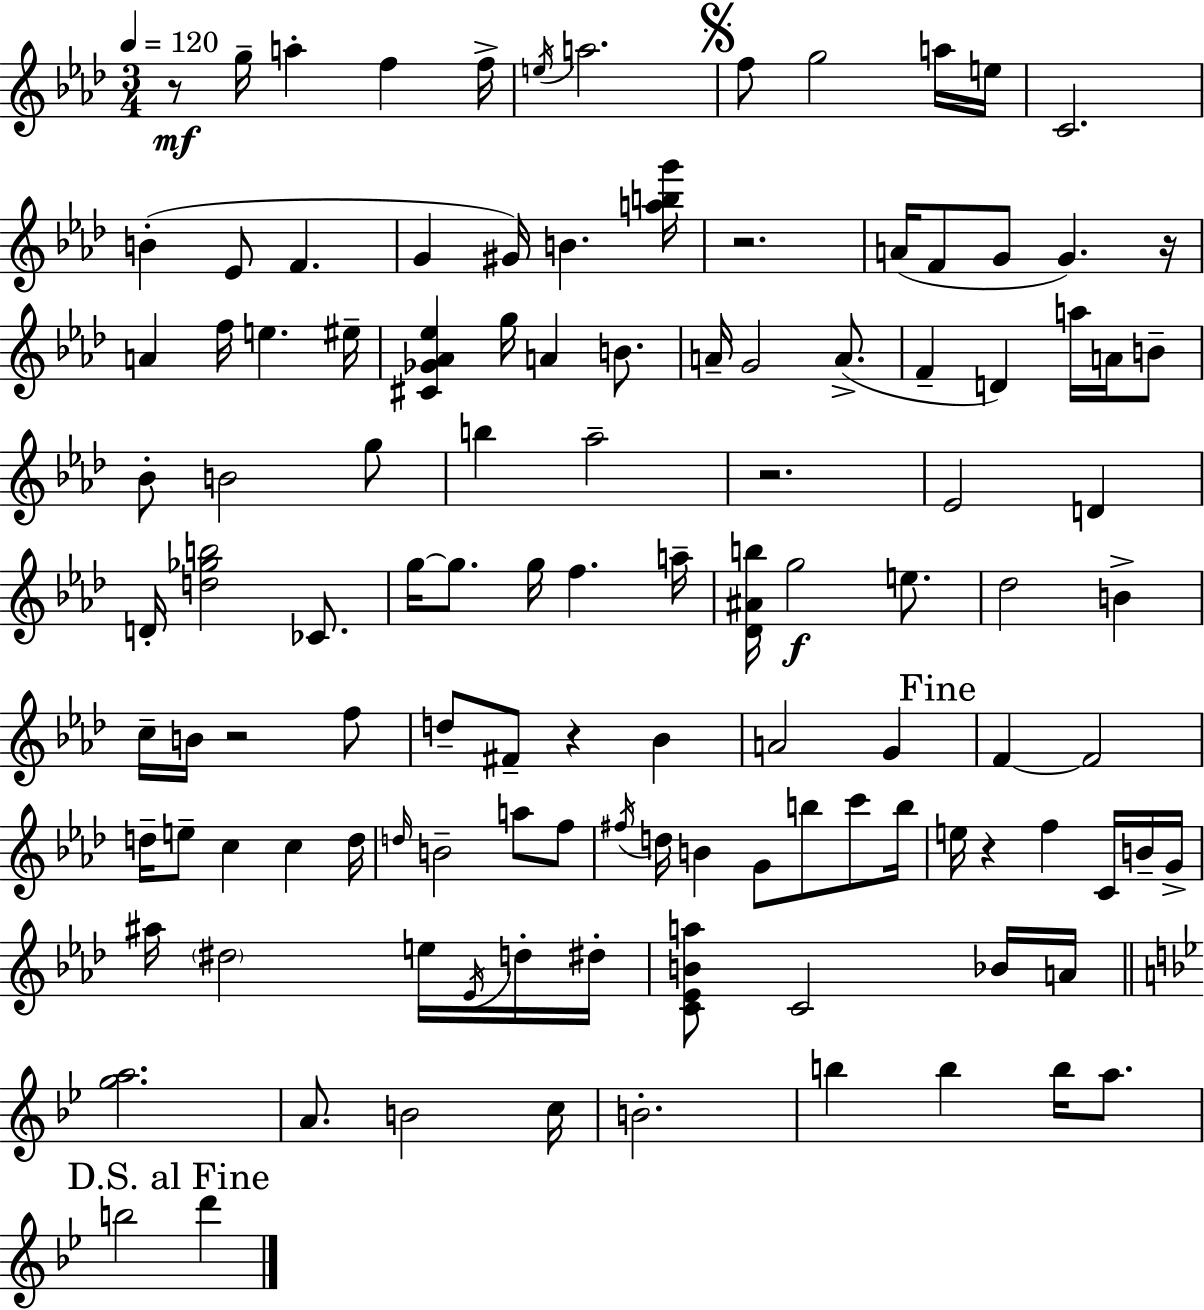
X:1
T:
M:3/4
L:1/8
Q:1/4=120
K:Ab
!mf!z !tenuto!g/2 .=a2 f2 !accent!f/2 | {/=e/2} =a6 !segno!| f g4 =a/2 =e/2 | C6 |
(.=B2 E F3 | G2 ^G/2) =B3 [=a=b=g']/2 | z6 | (=A/2 F G G3) z/2 |
=A2 f/2 =e3 !tenuto!^e/2 | [^C_GAe]2 =g/2 =A2 =B3/2 | !tenuto!=A/2 G4 (!accent!=A3/2 | !tenuto!F2 =D2) =a/2 =A/2 !tenuto!=B |
.B =B4 g | =b2 !tenuto!a4 | z6 | E4 =D2 |
.=D/2 [=d_g=b]4 _C3/2 | g/2- g3/2 g/2 f3 !tenuto!=a/2 | [D^A=b]/2 !f!g4 =e3/2 | d4 !accent!=B2 |
!tenuto!c/2 =B/2 z4 f | !tenuto!=d !tenuto!^F z2 B2 | =A4 G2 "^Fine"| F2- F4 |
!tenuto!=d/2 !tenuto!=e c2 c2 =d/2 | {=d/2} !tenuto!=B4 =a f | {/^f/2} =d/2 =B2 G =b c' =b/2 | =e/2 z2 f2 C/2 !tenuto!=B/2 !accent!G/2 |
^a/2 ^d4 =e/2 {/_E/2} .=d/2 .^d/2 | [CE=B=a] C4 _B/2 =A/2 ||
K:Gm
[ga]6 | A3/2 =B4 c/2 | .=B6 | =b2 =b2 =b/2 a3/2 |
=b4 d'2 "^D.S. al Fine"|]